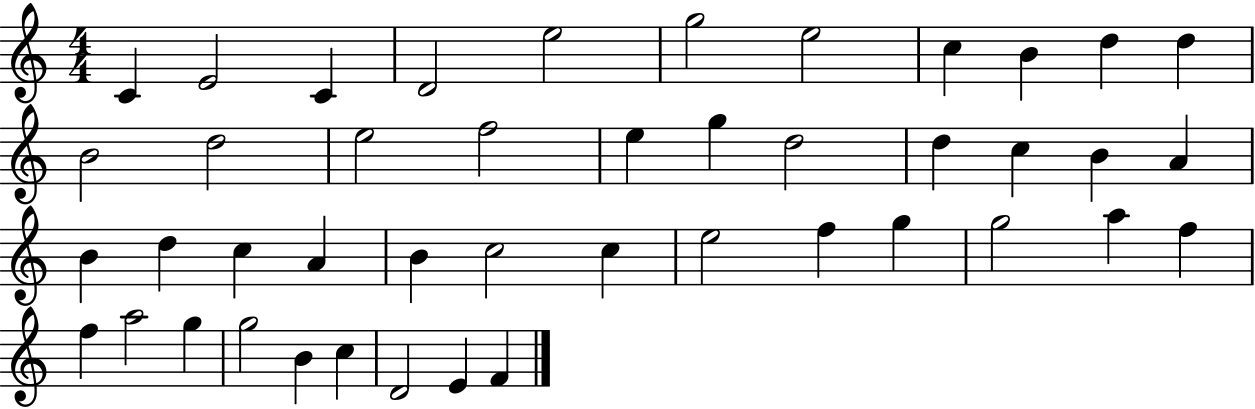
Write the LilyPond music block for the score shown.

{
  \clef treble
  \numericTimeSignature
  \time 4/4
  \key c \major
  c'4 e'2 c'4 | d'2 e''2 | g''2 e''2 | c''4 b'4 d''4 d''4 | \break b'2 d''2 | e''2 f''2 | e''4 g''4 d''2 | d''4 c''4 b'4 a'4 | \break b'4 d''4 c''4 a'4 | b'4 c''2 c''4 | e''2 f''4 g''4 | g''2 a''4 f''4 | \break f''4 a''2 g''4 | g''2 b'4 c''4 | d'2 e'4 f'4 | \bar "|."
}